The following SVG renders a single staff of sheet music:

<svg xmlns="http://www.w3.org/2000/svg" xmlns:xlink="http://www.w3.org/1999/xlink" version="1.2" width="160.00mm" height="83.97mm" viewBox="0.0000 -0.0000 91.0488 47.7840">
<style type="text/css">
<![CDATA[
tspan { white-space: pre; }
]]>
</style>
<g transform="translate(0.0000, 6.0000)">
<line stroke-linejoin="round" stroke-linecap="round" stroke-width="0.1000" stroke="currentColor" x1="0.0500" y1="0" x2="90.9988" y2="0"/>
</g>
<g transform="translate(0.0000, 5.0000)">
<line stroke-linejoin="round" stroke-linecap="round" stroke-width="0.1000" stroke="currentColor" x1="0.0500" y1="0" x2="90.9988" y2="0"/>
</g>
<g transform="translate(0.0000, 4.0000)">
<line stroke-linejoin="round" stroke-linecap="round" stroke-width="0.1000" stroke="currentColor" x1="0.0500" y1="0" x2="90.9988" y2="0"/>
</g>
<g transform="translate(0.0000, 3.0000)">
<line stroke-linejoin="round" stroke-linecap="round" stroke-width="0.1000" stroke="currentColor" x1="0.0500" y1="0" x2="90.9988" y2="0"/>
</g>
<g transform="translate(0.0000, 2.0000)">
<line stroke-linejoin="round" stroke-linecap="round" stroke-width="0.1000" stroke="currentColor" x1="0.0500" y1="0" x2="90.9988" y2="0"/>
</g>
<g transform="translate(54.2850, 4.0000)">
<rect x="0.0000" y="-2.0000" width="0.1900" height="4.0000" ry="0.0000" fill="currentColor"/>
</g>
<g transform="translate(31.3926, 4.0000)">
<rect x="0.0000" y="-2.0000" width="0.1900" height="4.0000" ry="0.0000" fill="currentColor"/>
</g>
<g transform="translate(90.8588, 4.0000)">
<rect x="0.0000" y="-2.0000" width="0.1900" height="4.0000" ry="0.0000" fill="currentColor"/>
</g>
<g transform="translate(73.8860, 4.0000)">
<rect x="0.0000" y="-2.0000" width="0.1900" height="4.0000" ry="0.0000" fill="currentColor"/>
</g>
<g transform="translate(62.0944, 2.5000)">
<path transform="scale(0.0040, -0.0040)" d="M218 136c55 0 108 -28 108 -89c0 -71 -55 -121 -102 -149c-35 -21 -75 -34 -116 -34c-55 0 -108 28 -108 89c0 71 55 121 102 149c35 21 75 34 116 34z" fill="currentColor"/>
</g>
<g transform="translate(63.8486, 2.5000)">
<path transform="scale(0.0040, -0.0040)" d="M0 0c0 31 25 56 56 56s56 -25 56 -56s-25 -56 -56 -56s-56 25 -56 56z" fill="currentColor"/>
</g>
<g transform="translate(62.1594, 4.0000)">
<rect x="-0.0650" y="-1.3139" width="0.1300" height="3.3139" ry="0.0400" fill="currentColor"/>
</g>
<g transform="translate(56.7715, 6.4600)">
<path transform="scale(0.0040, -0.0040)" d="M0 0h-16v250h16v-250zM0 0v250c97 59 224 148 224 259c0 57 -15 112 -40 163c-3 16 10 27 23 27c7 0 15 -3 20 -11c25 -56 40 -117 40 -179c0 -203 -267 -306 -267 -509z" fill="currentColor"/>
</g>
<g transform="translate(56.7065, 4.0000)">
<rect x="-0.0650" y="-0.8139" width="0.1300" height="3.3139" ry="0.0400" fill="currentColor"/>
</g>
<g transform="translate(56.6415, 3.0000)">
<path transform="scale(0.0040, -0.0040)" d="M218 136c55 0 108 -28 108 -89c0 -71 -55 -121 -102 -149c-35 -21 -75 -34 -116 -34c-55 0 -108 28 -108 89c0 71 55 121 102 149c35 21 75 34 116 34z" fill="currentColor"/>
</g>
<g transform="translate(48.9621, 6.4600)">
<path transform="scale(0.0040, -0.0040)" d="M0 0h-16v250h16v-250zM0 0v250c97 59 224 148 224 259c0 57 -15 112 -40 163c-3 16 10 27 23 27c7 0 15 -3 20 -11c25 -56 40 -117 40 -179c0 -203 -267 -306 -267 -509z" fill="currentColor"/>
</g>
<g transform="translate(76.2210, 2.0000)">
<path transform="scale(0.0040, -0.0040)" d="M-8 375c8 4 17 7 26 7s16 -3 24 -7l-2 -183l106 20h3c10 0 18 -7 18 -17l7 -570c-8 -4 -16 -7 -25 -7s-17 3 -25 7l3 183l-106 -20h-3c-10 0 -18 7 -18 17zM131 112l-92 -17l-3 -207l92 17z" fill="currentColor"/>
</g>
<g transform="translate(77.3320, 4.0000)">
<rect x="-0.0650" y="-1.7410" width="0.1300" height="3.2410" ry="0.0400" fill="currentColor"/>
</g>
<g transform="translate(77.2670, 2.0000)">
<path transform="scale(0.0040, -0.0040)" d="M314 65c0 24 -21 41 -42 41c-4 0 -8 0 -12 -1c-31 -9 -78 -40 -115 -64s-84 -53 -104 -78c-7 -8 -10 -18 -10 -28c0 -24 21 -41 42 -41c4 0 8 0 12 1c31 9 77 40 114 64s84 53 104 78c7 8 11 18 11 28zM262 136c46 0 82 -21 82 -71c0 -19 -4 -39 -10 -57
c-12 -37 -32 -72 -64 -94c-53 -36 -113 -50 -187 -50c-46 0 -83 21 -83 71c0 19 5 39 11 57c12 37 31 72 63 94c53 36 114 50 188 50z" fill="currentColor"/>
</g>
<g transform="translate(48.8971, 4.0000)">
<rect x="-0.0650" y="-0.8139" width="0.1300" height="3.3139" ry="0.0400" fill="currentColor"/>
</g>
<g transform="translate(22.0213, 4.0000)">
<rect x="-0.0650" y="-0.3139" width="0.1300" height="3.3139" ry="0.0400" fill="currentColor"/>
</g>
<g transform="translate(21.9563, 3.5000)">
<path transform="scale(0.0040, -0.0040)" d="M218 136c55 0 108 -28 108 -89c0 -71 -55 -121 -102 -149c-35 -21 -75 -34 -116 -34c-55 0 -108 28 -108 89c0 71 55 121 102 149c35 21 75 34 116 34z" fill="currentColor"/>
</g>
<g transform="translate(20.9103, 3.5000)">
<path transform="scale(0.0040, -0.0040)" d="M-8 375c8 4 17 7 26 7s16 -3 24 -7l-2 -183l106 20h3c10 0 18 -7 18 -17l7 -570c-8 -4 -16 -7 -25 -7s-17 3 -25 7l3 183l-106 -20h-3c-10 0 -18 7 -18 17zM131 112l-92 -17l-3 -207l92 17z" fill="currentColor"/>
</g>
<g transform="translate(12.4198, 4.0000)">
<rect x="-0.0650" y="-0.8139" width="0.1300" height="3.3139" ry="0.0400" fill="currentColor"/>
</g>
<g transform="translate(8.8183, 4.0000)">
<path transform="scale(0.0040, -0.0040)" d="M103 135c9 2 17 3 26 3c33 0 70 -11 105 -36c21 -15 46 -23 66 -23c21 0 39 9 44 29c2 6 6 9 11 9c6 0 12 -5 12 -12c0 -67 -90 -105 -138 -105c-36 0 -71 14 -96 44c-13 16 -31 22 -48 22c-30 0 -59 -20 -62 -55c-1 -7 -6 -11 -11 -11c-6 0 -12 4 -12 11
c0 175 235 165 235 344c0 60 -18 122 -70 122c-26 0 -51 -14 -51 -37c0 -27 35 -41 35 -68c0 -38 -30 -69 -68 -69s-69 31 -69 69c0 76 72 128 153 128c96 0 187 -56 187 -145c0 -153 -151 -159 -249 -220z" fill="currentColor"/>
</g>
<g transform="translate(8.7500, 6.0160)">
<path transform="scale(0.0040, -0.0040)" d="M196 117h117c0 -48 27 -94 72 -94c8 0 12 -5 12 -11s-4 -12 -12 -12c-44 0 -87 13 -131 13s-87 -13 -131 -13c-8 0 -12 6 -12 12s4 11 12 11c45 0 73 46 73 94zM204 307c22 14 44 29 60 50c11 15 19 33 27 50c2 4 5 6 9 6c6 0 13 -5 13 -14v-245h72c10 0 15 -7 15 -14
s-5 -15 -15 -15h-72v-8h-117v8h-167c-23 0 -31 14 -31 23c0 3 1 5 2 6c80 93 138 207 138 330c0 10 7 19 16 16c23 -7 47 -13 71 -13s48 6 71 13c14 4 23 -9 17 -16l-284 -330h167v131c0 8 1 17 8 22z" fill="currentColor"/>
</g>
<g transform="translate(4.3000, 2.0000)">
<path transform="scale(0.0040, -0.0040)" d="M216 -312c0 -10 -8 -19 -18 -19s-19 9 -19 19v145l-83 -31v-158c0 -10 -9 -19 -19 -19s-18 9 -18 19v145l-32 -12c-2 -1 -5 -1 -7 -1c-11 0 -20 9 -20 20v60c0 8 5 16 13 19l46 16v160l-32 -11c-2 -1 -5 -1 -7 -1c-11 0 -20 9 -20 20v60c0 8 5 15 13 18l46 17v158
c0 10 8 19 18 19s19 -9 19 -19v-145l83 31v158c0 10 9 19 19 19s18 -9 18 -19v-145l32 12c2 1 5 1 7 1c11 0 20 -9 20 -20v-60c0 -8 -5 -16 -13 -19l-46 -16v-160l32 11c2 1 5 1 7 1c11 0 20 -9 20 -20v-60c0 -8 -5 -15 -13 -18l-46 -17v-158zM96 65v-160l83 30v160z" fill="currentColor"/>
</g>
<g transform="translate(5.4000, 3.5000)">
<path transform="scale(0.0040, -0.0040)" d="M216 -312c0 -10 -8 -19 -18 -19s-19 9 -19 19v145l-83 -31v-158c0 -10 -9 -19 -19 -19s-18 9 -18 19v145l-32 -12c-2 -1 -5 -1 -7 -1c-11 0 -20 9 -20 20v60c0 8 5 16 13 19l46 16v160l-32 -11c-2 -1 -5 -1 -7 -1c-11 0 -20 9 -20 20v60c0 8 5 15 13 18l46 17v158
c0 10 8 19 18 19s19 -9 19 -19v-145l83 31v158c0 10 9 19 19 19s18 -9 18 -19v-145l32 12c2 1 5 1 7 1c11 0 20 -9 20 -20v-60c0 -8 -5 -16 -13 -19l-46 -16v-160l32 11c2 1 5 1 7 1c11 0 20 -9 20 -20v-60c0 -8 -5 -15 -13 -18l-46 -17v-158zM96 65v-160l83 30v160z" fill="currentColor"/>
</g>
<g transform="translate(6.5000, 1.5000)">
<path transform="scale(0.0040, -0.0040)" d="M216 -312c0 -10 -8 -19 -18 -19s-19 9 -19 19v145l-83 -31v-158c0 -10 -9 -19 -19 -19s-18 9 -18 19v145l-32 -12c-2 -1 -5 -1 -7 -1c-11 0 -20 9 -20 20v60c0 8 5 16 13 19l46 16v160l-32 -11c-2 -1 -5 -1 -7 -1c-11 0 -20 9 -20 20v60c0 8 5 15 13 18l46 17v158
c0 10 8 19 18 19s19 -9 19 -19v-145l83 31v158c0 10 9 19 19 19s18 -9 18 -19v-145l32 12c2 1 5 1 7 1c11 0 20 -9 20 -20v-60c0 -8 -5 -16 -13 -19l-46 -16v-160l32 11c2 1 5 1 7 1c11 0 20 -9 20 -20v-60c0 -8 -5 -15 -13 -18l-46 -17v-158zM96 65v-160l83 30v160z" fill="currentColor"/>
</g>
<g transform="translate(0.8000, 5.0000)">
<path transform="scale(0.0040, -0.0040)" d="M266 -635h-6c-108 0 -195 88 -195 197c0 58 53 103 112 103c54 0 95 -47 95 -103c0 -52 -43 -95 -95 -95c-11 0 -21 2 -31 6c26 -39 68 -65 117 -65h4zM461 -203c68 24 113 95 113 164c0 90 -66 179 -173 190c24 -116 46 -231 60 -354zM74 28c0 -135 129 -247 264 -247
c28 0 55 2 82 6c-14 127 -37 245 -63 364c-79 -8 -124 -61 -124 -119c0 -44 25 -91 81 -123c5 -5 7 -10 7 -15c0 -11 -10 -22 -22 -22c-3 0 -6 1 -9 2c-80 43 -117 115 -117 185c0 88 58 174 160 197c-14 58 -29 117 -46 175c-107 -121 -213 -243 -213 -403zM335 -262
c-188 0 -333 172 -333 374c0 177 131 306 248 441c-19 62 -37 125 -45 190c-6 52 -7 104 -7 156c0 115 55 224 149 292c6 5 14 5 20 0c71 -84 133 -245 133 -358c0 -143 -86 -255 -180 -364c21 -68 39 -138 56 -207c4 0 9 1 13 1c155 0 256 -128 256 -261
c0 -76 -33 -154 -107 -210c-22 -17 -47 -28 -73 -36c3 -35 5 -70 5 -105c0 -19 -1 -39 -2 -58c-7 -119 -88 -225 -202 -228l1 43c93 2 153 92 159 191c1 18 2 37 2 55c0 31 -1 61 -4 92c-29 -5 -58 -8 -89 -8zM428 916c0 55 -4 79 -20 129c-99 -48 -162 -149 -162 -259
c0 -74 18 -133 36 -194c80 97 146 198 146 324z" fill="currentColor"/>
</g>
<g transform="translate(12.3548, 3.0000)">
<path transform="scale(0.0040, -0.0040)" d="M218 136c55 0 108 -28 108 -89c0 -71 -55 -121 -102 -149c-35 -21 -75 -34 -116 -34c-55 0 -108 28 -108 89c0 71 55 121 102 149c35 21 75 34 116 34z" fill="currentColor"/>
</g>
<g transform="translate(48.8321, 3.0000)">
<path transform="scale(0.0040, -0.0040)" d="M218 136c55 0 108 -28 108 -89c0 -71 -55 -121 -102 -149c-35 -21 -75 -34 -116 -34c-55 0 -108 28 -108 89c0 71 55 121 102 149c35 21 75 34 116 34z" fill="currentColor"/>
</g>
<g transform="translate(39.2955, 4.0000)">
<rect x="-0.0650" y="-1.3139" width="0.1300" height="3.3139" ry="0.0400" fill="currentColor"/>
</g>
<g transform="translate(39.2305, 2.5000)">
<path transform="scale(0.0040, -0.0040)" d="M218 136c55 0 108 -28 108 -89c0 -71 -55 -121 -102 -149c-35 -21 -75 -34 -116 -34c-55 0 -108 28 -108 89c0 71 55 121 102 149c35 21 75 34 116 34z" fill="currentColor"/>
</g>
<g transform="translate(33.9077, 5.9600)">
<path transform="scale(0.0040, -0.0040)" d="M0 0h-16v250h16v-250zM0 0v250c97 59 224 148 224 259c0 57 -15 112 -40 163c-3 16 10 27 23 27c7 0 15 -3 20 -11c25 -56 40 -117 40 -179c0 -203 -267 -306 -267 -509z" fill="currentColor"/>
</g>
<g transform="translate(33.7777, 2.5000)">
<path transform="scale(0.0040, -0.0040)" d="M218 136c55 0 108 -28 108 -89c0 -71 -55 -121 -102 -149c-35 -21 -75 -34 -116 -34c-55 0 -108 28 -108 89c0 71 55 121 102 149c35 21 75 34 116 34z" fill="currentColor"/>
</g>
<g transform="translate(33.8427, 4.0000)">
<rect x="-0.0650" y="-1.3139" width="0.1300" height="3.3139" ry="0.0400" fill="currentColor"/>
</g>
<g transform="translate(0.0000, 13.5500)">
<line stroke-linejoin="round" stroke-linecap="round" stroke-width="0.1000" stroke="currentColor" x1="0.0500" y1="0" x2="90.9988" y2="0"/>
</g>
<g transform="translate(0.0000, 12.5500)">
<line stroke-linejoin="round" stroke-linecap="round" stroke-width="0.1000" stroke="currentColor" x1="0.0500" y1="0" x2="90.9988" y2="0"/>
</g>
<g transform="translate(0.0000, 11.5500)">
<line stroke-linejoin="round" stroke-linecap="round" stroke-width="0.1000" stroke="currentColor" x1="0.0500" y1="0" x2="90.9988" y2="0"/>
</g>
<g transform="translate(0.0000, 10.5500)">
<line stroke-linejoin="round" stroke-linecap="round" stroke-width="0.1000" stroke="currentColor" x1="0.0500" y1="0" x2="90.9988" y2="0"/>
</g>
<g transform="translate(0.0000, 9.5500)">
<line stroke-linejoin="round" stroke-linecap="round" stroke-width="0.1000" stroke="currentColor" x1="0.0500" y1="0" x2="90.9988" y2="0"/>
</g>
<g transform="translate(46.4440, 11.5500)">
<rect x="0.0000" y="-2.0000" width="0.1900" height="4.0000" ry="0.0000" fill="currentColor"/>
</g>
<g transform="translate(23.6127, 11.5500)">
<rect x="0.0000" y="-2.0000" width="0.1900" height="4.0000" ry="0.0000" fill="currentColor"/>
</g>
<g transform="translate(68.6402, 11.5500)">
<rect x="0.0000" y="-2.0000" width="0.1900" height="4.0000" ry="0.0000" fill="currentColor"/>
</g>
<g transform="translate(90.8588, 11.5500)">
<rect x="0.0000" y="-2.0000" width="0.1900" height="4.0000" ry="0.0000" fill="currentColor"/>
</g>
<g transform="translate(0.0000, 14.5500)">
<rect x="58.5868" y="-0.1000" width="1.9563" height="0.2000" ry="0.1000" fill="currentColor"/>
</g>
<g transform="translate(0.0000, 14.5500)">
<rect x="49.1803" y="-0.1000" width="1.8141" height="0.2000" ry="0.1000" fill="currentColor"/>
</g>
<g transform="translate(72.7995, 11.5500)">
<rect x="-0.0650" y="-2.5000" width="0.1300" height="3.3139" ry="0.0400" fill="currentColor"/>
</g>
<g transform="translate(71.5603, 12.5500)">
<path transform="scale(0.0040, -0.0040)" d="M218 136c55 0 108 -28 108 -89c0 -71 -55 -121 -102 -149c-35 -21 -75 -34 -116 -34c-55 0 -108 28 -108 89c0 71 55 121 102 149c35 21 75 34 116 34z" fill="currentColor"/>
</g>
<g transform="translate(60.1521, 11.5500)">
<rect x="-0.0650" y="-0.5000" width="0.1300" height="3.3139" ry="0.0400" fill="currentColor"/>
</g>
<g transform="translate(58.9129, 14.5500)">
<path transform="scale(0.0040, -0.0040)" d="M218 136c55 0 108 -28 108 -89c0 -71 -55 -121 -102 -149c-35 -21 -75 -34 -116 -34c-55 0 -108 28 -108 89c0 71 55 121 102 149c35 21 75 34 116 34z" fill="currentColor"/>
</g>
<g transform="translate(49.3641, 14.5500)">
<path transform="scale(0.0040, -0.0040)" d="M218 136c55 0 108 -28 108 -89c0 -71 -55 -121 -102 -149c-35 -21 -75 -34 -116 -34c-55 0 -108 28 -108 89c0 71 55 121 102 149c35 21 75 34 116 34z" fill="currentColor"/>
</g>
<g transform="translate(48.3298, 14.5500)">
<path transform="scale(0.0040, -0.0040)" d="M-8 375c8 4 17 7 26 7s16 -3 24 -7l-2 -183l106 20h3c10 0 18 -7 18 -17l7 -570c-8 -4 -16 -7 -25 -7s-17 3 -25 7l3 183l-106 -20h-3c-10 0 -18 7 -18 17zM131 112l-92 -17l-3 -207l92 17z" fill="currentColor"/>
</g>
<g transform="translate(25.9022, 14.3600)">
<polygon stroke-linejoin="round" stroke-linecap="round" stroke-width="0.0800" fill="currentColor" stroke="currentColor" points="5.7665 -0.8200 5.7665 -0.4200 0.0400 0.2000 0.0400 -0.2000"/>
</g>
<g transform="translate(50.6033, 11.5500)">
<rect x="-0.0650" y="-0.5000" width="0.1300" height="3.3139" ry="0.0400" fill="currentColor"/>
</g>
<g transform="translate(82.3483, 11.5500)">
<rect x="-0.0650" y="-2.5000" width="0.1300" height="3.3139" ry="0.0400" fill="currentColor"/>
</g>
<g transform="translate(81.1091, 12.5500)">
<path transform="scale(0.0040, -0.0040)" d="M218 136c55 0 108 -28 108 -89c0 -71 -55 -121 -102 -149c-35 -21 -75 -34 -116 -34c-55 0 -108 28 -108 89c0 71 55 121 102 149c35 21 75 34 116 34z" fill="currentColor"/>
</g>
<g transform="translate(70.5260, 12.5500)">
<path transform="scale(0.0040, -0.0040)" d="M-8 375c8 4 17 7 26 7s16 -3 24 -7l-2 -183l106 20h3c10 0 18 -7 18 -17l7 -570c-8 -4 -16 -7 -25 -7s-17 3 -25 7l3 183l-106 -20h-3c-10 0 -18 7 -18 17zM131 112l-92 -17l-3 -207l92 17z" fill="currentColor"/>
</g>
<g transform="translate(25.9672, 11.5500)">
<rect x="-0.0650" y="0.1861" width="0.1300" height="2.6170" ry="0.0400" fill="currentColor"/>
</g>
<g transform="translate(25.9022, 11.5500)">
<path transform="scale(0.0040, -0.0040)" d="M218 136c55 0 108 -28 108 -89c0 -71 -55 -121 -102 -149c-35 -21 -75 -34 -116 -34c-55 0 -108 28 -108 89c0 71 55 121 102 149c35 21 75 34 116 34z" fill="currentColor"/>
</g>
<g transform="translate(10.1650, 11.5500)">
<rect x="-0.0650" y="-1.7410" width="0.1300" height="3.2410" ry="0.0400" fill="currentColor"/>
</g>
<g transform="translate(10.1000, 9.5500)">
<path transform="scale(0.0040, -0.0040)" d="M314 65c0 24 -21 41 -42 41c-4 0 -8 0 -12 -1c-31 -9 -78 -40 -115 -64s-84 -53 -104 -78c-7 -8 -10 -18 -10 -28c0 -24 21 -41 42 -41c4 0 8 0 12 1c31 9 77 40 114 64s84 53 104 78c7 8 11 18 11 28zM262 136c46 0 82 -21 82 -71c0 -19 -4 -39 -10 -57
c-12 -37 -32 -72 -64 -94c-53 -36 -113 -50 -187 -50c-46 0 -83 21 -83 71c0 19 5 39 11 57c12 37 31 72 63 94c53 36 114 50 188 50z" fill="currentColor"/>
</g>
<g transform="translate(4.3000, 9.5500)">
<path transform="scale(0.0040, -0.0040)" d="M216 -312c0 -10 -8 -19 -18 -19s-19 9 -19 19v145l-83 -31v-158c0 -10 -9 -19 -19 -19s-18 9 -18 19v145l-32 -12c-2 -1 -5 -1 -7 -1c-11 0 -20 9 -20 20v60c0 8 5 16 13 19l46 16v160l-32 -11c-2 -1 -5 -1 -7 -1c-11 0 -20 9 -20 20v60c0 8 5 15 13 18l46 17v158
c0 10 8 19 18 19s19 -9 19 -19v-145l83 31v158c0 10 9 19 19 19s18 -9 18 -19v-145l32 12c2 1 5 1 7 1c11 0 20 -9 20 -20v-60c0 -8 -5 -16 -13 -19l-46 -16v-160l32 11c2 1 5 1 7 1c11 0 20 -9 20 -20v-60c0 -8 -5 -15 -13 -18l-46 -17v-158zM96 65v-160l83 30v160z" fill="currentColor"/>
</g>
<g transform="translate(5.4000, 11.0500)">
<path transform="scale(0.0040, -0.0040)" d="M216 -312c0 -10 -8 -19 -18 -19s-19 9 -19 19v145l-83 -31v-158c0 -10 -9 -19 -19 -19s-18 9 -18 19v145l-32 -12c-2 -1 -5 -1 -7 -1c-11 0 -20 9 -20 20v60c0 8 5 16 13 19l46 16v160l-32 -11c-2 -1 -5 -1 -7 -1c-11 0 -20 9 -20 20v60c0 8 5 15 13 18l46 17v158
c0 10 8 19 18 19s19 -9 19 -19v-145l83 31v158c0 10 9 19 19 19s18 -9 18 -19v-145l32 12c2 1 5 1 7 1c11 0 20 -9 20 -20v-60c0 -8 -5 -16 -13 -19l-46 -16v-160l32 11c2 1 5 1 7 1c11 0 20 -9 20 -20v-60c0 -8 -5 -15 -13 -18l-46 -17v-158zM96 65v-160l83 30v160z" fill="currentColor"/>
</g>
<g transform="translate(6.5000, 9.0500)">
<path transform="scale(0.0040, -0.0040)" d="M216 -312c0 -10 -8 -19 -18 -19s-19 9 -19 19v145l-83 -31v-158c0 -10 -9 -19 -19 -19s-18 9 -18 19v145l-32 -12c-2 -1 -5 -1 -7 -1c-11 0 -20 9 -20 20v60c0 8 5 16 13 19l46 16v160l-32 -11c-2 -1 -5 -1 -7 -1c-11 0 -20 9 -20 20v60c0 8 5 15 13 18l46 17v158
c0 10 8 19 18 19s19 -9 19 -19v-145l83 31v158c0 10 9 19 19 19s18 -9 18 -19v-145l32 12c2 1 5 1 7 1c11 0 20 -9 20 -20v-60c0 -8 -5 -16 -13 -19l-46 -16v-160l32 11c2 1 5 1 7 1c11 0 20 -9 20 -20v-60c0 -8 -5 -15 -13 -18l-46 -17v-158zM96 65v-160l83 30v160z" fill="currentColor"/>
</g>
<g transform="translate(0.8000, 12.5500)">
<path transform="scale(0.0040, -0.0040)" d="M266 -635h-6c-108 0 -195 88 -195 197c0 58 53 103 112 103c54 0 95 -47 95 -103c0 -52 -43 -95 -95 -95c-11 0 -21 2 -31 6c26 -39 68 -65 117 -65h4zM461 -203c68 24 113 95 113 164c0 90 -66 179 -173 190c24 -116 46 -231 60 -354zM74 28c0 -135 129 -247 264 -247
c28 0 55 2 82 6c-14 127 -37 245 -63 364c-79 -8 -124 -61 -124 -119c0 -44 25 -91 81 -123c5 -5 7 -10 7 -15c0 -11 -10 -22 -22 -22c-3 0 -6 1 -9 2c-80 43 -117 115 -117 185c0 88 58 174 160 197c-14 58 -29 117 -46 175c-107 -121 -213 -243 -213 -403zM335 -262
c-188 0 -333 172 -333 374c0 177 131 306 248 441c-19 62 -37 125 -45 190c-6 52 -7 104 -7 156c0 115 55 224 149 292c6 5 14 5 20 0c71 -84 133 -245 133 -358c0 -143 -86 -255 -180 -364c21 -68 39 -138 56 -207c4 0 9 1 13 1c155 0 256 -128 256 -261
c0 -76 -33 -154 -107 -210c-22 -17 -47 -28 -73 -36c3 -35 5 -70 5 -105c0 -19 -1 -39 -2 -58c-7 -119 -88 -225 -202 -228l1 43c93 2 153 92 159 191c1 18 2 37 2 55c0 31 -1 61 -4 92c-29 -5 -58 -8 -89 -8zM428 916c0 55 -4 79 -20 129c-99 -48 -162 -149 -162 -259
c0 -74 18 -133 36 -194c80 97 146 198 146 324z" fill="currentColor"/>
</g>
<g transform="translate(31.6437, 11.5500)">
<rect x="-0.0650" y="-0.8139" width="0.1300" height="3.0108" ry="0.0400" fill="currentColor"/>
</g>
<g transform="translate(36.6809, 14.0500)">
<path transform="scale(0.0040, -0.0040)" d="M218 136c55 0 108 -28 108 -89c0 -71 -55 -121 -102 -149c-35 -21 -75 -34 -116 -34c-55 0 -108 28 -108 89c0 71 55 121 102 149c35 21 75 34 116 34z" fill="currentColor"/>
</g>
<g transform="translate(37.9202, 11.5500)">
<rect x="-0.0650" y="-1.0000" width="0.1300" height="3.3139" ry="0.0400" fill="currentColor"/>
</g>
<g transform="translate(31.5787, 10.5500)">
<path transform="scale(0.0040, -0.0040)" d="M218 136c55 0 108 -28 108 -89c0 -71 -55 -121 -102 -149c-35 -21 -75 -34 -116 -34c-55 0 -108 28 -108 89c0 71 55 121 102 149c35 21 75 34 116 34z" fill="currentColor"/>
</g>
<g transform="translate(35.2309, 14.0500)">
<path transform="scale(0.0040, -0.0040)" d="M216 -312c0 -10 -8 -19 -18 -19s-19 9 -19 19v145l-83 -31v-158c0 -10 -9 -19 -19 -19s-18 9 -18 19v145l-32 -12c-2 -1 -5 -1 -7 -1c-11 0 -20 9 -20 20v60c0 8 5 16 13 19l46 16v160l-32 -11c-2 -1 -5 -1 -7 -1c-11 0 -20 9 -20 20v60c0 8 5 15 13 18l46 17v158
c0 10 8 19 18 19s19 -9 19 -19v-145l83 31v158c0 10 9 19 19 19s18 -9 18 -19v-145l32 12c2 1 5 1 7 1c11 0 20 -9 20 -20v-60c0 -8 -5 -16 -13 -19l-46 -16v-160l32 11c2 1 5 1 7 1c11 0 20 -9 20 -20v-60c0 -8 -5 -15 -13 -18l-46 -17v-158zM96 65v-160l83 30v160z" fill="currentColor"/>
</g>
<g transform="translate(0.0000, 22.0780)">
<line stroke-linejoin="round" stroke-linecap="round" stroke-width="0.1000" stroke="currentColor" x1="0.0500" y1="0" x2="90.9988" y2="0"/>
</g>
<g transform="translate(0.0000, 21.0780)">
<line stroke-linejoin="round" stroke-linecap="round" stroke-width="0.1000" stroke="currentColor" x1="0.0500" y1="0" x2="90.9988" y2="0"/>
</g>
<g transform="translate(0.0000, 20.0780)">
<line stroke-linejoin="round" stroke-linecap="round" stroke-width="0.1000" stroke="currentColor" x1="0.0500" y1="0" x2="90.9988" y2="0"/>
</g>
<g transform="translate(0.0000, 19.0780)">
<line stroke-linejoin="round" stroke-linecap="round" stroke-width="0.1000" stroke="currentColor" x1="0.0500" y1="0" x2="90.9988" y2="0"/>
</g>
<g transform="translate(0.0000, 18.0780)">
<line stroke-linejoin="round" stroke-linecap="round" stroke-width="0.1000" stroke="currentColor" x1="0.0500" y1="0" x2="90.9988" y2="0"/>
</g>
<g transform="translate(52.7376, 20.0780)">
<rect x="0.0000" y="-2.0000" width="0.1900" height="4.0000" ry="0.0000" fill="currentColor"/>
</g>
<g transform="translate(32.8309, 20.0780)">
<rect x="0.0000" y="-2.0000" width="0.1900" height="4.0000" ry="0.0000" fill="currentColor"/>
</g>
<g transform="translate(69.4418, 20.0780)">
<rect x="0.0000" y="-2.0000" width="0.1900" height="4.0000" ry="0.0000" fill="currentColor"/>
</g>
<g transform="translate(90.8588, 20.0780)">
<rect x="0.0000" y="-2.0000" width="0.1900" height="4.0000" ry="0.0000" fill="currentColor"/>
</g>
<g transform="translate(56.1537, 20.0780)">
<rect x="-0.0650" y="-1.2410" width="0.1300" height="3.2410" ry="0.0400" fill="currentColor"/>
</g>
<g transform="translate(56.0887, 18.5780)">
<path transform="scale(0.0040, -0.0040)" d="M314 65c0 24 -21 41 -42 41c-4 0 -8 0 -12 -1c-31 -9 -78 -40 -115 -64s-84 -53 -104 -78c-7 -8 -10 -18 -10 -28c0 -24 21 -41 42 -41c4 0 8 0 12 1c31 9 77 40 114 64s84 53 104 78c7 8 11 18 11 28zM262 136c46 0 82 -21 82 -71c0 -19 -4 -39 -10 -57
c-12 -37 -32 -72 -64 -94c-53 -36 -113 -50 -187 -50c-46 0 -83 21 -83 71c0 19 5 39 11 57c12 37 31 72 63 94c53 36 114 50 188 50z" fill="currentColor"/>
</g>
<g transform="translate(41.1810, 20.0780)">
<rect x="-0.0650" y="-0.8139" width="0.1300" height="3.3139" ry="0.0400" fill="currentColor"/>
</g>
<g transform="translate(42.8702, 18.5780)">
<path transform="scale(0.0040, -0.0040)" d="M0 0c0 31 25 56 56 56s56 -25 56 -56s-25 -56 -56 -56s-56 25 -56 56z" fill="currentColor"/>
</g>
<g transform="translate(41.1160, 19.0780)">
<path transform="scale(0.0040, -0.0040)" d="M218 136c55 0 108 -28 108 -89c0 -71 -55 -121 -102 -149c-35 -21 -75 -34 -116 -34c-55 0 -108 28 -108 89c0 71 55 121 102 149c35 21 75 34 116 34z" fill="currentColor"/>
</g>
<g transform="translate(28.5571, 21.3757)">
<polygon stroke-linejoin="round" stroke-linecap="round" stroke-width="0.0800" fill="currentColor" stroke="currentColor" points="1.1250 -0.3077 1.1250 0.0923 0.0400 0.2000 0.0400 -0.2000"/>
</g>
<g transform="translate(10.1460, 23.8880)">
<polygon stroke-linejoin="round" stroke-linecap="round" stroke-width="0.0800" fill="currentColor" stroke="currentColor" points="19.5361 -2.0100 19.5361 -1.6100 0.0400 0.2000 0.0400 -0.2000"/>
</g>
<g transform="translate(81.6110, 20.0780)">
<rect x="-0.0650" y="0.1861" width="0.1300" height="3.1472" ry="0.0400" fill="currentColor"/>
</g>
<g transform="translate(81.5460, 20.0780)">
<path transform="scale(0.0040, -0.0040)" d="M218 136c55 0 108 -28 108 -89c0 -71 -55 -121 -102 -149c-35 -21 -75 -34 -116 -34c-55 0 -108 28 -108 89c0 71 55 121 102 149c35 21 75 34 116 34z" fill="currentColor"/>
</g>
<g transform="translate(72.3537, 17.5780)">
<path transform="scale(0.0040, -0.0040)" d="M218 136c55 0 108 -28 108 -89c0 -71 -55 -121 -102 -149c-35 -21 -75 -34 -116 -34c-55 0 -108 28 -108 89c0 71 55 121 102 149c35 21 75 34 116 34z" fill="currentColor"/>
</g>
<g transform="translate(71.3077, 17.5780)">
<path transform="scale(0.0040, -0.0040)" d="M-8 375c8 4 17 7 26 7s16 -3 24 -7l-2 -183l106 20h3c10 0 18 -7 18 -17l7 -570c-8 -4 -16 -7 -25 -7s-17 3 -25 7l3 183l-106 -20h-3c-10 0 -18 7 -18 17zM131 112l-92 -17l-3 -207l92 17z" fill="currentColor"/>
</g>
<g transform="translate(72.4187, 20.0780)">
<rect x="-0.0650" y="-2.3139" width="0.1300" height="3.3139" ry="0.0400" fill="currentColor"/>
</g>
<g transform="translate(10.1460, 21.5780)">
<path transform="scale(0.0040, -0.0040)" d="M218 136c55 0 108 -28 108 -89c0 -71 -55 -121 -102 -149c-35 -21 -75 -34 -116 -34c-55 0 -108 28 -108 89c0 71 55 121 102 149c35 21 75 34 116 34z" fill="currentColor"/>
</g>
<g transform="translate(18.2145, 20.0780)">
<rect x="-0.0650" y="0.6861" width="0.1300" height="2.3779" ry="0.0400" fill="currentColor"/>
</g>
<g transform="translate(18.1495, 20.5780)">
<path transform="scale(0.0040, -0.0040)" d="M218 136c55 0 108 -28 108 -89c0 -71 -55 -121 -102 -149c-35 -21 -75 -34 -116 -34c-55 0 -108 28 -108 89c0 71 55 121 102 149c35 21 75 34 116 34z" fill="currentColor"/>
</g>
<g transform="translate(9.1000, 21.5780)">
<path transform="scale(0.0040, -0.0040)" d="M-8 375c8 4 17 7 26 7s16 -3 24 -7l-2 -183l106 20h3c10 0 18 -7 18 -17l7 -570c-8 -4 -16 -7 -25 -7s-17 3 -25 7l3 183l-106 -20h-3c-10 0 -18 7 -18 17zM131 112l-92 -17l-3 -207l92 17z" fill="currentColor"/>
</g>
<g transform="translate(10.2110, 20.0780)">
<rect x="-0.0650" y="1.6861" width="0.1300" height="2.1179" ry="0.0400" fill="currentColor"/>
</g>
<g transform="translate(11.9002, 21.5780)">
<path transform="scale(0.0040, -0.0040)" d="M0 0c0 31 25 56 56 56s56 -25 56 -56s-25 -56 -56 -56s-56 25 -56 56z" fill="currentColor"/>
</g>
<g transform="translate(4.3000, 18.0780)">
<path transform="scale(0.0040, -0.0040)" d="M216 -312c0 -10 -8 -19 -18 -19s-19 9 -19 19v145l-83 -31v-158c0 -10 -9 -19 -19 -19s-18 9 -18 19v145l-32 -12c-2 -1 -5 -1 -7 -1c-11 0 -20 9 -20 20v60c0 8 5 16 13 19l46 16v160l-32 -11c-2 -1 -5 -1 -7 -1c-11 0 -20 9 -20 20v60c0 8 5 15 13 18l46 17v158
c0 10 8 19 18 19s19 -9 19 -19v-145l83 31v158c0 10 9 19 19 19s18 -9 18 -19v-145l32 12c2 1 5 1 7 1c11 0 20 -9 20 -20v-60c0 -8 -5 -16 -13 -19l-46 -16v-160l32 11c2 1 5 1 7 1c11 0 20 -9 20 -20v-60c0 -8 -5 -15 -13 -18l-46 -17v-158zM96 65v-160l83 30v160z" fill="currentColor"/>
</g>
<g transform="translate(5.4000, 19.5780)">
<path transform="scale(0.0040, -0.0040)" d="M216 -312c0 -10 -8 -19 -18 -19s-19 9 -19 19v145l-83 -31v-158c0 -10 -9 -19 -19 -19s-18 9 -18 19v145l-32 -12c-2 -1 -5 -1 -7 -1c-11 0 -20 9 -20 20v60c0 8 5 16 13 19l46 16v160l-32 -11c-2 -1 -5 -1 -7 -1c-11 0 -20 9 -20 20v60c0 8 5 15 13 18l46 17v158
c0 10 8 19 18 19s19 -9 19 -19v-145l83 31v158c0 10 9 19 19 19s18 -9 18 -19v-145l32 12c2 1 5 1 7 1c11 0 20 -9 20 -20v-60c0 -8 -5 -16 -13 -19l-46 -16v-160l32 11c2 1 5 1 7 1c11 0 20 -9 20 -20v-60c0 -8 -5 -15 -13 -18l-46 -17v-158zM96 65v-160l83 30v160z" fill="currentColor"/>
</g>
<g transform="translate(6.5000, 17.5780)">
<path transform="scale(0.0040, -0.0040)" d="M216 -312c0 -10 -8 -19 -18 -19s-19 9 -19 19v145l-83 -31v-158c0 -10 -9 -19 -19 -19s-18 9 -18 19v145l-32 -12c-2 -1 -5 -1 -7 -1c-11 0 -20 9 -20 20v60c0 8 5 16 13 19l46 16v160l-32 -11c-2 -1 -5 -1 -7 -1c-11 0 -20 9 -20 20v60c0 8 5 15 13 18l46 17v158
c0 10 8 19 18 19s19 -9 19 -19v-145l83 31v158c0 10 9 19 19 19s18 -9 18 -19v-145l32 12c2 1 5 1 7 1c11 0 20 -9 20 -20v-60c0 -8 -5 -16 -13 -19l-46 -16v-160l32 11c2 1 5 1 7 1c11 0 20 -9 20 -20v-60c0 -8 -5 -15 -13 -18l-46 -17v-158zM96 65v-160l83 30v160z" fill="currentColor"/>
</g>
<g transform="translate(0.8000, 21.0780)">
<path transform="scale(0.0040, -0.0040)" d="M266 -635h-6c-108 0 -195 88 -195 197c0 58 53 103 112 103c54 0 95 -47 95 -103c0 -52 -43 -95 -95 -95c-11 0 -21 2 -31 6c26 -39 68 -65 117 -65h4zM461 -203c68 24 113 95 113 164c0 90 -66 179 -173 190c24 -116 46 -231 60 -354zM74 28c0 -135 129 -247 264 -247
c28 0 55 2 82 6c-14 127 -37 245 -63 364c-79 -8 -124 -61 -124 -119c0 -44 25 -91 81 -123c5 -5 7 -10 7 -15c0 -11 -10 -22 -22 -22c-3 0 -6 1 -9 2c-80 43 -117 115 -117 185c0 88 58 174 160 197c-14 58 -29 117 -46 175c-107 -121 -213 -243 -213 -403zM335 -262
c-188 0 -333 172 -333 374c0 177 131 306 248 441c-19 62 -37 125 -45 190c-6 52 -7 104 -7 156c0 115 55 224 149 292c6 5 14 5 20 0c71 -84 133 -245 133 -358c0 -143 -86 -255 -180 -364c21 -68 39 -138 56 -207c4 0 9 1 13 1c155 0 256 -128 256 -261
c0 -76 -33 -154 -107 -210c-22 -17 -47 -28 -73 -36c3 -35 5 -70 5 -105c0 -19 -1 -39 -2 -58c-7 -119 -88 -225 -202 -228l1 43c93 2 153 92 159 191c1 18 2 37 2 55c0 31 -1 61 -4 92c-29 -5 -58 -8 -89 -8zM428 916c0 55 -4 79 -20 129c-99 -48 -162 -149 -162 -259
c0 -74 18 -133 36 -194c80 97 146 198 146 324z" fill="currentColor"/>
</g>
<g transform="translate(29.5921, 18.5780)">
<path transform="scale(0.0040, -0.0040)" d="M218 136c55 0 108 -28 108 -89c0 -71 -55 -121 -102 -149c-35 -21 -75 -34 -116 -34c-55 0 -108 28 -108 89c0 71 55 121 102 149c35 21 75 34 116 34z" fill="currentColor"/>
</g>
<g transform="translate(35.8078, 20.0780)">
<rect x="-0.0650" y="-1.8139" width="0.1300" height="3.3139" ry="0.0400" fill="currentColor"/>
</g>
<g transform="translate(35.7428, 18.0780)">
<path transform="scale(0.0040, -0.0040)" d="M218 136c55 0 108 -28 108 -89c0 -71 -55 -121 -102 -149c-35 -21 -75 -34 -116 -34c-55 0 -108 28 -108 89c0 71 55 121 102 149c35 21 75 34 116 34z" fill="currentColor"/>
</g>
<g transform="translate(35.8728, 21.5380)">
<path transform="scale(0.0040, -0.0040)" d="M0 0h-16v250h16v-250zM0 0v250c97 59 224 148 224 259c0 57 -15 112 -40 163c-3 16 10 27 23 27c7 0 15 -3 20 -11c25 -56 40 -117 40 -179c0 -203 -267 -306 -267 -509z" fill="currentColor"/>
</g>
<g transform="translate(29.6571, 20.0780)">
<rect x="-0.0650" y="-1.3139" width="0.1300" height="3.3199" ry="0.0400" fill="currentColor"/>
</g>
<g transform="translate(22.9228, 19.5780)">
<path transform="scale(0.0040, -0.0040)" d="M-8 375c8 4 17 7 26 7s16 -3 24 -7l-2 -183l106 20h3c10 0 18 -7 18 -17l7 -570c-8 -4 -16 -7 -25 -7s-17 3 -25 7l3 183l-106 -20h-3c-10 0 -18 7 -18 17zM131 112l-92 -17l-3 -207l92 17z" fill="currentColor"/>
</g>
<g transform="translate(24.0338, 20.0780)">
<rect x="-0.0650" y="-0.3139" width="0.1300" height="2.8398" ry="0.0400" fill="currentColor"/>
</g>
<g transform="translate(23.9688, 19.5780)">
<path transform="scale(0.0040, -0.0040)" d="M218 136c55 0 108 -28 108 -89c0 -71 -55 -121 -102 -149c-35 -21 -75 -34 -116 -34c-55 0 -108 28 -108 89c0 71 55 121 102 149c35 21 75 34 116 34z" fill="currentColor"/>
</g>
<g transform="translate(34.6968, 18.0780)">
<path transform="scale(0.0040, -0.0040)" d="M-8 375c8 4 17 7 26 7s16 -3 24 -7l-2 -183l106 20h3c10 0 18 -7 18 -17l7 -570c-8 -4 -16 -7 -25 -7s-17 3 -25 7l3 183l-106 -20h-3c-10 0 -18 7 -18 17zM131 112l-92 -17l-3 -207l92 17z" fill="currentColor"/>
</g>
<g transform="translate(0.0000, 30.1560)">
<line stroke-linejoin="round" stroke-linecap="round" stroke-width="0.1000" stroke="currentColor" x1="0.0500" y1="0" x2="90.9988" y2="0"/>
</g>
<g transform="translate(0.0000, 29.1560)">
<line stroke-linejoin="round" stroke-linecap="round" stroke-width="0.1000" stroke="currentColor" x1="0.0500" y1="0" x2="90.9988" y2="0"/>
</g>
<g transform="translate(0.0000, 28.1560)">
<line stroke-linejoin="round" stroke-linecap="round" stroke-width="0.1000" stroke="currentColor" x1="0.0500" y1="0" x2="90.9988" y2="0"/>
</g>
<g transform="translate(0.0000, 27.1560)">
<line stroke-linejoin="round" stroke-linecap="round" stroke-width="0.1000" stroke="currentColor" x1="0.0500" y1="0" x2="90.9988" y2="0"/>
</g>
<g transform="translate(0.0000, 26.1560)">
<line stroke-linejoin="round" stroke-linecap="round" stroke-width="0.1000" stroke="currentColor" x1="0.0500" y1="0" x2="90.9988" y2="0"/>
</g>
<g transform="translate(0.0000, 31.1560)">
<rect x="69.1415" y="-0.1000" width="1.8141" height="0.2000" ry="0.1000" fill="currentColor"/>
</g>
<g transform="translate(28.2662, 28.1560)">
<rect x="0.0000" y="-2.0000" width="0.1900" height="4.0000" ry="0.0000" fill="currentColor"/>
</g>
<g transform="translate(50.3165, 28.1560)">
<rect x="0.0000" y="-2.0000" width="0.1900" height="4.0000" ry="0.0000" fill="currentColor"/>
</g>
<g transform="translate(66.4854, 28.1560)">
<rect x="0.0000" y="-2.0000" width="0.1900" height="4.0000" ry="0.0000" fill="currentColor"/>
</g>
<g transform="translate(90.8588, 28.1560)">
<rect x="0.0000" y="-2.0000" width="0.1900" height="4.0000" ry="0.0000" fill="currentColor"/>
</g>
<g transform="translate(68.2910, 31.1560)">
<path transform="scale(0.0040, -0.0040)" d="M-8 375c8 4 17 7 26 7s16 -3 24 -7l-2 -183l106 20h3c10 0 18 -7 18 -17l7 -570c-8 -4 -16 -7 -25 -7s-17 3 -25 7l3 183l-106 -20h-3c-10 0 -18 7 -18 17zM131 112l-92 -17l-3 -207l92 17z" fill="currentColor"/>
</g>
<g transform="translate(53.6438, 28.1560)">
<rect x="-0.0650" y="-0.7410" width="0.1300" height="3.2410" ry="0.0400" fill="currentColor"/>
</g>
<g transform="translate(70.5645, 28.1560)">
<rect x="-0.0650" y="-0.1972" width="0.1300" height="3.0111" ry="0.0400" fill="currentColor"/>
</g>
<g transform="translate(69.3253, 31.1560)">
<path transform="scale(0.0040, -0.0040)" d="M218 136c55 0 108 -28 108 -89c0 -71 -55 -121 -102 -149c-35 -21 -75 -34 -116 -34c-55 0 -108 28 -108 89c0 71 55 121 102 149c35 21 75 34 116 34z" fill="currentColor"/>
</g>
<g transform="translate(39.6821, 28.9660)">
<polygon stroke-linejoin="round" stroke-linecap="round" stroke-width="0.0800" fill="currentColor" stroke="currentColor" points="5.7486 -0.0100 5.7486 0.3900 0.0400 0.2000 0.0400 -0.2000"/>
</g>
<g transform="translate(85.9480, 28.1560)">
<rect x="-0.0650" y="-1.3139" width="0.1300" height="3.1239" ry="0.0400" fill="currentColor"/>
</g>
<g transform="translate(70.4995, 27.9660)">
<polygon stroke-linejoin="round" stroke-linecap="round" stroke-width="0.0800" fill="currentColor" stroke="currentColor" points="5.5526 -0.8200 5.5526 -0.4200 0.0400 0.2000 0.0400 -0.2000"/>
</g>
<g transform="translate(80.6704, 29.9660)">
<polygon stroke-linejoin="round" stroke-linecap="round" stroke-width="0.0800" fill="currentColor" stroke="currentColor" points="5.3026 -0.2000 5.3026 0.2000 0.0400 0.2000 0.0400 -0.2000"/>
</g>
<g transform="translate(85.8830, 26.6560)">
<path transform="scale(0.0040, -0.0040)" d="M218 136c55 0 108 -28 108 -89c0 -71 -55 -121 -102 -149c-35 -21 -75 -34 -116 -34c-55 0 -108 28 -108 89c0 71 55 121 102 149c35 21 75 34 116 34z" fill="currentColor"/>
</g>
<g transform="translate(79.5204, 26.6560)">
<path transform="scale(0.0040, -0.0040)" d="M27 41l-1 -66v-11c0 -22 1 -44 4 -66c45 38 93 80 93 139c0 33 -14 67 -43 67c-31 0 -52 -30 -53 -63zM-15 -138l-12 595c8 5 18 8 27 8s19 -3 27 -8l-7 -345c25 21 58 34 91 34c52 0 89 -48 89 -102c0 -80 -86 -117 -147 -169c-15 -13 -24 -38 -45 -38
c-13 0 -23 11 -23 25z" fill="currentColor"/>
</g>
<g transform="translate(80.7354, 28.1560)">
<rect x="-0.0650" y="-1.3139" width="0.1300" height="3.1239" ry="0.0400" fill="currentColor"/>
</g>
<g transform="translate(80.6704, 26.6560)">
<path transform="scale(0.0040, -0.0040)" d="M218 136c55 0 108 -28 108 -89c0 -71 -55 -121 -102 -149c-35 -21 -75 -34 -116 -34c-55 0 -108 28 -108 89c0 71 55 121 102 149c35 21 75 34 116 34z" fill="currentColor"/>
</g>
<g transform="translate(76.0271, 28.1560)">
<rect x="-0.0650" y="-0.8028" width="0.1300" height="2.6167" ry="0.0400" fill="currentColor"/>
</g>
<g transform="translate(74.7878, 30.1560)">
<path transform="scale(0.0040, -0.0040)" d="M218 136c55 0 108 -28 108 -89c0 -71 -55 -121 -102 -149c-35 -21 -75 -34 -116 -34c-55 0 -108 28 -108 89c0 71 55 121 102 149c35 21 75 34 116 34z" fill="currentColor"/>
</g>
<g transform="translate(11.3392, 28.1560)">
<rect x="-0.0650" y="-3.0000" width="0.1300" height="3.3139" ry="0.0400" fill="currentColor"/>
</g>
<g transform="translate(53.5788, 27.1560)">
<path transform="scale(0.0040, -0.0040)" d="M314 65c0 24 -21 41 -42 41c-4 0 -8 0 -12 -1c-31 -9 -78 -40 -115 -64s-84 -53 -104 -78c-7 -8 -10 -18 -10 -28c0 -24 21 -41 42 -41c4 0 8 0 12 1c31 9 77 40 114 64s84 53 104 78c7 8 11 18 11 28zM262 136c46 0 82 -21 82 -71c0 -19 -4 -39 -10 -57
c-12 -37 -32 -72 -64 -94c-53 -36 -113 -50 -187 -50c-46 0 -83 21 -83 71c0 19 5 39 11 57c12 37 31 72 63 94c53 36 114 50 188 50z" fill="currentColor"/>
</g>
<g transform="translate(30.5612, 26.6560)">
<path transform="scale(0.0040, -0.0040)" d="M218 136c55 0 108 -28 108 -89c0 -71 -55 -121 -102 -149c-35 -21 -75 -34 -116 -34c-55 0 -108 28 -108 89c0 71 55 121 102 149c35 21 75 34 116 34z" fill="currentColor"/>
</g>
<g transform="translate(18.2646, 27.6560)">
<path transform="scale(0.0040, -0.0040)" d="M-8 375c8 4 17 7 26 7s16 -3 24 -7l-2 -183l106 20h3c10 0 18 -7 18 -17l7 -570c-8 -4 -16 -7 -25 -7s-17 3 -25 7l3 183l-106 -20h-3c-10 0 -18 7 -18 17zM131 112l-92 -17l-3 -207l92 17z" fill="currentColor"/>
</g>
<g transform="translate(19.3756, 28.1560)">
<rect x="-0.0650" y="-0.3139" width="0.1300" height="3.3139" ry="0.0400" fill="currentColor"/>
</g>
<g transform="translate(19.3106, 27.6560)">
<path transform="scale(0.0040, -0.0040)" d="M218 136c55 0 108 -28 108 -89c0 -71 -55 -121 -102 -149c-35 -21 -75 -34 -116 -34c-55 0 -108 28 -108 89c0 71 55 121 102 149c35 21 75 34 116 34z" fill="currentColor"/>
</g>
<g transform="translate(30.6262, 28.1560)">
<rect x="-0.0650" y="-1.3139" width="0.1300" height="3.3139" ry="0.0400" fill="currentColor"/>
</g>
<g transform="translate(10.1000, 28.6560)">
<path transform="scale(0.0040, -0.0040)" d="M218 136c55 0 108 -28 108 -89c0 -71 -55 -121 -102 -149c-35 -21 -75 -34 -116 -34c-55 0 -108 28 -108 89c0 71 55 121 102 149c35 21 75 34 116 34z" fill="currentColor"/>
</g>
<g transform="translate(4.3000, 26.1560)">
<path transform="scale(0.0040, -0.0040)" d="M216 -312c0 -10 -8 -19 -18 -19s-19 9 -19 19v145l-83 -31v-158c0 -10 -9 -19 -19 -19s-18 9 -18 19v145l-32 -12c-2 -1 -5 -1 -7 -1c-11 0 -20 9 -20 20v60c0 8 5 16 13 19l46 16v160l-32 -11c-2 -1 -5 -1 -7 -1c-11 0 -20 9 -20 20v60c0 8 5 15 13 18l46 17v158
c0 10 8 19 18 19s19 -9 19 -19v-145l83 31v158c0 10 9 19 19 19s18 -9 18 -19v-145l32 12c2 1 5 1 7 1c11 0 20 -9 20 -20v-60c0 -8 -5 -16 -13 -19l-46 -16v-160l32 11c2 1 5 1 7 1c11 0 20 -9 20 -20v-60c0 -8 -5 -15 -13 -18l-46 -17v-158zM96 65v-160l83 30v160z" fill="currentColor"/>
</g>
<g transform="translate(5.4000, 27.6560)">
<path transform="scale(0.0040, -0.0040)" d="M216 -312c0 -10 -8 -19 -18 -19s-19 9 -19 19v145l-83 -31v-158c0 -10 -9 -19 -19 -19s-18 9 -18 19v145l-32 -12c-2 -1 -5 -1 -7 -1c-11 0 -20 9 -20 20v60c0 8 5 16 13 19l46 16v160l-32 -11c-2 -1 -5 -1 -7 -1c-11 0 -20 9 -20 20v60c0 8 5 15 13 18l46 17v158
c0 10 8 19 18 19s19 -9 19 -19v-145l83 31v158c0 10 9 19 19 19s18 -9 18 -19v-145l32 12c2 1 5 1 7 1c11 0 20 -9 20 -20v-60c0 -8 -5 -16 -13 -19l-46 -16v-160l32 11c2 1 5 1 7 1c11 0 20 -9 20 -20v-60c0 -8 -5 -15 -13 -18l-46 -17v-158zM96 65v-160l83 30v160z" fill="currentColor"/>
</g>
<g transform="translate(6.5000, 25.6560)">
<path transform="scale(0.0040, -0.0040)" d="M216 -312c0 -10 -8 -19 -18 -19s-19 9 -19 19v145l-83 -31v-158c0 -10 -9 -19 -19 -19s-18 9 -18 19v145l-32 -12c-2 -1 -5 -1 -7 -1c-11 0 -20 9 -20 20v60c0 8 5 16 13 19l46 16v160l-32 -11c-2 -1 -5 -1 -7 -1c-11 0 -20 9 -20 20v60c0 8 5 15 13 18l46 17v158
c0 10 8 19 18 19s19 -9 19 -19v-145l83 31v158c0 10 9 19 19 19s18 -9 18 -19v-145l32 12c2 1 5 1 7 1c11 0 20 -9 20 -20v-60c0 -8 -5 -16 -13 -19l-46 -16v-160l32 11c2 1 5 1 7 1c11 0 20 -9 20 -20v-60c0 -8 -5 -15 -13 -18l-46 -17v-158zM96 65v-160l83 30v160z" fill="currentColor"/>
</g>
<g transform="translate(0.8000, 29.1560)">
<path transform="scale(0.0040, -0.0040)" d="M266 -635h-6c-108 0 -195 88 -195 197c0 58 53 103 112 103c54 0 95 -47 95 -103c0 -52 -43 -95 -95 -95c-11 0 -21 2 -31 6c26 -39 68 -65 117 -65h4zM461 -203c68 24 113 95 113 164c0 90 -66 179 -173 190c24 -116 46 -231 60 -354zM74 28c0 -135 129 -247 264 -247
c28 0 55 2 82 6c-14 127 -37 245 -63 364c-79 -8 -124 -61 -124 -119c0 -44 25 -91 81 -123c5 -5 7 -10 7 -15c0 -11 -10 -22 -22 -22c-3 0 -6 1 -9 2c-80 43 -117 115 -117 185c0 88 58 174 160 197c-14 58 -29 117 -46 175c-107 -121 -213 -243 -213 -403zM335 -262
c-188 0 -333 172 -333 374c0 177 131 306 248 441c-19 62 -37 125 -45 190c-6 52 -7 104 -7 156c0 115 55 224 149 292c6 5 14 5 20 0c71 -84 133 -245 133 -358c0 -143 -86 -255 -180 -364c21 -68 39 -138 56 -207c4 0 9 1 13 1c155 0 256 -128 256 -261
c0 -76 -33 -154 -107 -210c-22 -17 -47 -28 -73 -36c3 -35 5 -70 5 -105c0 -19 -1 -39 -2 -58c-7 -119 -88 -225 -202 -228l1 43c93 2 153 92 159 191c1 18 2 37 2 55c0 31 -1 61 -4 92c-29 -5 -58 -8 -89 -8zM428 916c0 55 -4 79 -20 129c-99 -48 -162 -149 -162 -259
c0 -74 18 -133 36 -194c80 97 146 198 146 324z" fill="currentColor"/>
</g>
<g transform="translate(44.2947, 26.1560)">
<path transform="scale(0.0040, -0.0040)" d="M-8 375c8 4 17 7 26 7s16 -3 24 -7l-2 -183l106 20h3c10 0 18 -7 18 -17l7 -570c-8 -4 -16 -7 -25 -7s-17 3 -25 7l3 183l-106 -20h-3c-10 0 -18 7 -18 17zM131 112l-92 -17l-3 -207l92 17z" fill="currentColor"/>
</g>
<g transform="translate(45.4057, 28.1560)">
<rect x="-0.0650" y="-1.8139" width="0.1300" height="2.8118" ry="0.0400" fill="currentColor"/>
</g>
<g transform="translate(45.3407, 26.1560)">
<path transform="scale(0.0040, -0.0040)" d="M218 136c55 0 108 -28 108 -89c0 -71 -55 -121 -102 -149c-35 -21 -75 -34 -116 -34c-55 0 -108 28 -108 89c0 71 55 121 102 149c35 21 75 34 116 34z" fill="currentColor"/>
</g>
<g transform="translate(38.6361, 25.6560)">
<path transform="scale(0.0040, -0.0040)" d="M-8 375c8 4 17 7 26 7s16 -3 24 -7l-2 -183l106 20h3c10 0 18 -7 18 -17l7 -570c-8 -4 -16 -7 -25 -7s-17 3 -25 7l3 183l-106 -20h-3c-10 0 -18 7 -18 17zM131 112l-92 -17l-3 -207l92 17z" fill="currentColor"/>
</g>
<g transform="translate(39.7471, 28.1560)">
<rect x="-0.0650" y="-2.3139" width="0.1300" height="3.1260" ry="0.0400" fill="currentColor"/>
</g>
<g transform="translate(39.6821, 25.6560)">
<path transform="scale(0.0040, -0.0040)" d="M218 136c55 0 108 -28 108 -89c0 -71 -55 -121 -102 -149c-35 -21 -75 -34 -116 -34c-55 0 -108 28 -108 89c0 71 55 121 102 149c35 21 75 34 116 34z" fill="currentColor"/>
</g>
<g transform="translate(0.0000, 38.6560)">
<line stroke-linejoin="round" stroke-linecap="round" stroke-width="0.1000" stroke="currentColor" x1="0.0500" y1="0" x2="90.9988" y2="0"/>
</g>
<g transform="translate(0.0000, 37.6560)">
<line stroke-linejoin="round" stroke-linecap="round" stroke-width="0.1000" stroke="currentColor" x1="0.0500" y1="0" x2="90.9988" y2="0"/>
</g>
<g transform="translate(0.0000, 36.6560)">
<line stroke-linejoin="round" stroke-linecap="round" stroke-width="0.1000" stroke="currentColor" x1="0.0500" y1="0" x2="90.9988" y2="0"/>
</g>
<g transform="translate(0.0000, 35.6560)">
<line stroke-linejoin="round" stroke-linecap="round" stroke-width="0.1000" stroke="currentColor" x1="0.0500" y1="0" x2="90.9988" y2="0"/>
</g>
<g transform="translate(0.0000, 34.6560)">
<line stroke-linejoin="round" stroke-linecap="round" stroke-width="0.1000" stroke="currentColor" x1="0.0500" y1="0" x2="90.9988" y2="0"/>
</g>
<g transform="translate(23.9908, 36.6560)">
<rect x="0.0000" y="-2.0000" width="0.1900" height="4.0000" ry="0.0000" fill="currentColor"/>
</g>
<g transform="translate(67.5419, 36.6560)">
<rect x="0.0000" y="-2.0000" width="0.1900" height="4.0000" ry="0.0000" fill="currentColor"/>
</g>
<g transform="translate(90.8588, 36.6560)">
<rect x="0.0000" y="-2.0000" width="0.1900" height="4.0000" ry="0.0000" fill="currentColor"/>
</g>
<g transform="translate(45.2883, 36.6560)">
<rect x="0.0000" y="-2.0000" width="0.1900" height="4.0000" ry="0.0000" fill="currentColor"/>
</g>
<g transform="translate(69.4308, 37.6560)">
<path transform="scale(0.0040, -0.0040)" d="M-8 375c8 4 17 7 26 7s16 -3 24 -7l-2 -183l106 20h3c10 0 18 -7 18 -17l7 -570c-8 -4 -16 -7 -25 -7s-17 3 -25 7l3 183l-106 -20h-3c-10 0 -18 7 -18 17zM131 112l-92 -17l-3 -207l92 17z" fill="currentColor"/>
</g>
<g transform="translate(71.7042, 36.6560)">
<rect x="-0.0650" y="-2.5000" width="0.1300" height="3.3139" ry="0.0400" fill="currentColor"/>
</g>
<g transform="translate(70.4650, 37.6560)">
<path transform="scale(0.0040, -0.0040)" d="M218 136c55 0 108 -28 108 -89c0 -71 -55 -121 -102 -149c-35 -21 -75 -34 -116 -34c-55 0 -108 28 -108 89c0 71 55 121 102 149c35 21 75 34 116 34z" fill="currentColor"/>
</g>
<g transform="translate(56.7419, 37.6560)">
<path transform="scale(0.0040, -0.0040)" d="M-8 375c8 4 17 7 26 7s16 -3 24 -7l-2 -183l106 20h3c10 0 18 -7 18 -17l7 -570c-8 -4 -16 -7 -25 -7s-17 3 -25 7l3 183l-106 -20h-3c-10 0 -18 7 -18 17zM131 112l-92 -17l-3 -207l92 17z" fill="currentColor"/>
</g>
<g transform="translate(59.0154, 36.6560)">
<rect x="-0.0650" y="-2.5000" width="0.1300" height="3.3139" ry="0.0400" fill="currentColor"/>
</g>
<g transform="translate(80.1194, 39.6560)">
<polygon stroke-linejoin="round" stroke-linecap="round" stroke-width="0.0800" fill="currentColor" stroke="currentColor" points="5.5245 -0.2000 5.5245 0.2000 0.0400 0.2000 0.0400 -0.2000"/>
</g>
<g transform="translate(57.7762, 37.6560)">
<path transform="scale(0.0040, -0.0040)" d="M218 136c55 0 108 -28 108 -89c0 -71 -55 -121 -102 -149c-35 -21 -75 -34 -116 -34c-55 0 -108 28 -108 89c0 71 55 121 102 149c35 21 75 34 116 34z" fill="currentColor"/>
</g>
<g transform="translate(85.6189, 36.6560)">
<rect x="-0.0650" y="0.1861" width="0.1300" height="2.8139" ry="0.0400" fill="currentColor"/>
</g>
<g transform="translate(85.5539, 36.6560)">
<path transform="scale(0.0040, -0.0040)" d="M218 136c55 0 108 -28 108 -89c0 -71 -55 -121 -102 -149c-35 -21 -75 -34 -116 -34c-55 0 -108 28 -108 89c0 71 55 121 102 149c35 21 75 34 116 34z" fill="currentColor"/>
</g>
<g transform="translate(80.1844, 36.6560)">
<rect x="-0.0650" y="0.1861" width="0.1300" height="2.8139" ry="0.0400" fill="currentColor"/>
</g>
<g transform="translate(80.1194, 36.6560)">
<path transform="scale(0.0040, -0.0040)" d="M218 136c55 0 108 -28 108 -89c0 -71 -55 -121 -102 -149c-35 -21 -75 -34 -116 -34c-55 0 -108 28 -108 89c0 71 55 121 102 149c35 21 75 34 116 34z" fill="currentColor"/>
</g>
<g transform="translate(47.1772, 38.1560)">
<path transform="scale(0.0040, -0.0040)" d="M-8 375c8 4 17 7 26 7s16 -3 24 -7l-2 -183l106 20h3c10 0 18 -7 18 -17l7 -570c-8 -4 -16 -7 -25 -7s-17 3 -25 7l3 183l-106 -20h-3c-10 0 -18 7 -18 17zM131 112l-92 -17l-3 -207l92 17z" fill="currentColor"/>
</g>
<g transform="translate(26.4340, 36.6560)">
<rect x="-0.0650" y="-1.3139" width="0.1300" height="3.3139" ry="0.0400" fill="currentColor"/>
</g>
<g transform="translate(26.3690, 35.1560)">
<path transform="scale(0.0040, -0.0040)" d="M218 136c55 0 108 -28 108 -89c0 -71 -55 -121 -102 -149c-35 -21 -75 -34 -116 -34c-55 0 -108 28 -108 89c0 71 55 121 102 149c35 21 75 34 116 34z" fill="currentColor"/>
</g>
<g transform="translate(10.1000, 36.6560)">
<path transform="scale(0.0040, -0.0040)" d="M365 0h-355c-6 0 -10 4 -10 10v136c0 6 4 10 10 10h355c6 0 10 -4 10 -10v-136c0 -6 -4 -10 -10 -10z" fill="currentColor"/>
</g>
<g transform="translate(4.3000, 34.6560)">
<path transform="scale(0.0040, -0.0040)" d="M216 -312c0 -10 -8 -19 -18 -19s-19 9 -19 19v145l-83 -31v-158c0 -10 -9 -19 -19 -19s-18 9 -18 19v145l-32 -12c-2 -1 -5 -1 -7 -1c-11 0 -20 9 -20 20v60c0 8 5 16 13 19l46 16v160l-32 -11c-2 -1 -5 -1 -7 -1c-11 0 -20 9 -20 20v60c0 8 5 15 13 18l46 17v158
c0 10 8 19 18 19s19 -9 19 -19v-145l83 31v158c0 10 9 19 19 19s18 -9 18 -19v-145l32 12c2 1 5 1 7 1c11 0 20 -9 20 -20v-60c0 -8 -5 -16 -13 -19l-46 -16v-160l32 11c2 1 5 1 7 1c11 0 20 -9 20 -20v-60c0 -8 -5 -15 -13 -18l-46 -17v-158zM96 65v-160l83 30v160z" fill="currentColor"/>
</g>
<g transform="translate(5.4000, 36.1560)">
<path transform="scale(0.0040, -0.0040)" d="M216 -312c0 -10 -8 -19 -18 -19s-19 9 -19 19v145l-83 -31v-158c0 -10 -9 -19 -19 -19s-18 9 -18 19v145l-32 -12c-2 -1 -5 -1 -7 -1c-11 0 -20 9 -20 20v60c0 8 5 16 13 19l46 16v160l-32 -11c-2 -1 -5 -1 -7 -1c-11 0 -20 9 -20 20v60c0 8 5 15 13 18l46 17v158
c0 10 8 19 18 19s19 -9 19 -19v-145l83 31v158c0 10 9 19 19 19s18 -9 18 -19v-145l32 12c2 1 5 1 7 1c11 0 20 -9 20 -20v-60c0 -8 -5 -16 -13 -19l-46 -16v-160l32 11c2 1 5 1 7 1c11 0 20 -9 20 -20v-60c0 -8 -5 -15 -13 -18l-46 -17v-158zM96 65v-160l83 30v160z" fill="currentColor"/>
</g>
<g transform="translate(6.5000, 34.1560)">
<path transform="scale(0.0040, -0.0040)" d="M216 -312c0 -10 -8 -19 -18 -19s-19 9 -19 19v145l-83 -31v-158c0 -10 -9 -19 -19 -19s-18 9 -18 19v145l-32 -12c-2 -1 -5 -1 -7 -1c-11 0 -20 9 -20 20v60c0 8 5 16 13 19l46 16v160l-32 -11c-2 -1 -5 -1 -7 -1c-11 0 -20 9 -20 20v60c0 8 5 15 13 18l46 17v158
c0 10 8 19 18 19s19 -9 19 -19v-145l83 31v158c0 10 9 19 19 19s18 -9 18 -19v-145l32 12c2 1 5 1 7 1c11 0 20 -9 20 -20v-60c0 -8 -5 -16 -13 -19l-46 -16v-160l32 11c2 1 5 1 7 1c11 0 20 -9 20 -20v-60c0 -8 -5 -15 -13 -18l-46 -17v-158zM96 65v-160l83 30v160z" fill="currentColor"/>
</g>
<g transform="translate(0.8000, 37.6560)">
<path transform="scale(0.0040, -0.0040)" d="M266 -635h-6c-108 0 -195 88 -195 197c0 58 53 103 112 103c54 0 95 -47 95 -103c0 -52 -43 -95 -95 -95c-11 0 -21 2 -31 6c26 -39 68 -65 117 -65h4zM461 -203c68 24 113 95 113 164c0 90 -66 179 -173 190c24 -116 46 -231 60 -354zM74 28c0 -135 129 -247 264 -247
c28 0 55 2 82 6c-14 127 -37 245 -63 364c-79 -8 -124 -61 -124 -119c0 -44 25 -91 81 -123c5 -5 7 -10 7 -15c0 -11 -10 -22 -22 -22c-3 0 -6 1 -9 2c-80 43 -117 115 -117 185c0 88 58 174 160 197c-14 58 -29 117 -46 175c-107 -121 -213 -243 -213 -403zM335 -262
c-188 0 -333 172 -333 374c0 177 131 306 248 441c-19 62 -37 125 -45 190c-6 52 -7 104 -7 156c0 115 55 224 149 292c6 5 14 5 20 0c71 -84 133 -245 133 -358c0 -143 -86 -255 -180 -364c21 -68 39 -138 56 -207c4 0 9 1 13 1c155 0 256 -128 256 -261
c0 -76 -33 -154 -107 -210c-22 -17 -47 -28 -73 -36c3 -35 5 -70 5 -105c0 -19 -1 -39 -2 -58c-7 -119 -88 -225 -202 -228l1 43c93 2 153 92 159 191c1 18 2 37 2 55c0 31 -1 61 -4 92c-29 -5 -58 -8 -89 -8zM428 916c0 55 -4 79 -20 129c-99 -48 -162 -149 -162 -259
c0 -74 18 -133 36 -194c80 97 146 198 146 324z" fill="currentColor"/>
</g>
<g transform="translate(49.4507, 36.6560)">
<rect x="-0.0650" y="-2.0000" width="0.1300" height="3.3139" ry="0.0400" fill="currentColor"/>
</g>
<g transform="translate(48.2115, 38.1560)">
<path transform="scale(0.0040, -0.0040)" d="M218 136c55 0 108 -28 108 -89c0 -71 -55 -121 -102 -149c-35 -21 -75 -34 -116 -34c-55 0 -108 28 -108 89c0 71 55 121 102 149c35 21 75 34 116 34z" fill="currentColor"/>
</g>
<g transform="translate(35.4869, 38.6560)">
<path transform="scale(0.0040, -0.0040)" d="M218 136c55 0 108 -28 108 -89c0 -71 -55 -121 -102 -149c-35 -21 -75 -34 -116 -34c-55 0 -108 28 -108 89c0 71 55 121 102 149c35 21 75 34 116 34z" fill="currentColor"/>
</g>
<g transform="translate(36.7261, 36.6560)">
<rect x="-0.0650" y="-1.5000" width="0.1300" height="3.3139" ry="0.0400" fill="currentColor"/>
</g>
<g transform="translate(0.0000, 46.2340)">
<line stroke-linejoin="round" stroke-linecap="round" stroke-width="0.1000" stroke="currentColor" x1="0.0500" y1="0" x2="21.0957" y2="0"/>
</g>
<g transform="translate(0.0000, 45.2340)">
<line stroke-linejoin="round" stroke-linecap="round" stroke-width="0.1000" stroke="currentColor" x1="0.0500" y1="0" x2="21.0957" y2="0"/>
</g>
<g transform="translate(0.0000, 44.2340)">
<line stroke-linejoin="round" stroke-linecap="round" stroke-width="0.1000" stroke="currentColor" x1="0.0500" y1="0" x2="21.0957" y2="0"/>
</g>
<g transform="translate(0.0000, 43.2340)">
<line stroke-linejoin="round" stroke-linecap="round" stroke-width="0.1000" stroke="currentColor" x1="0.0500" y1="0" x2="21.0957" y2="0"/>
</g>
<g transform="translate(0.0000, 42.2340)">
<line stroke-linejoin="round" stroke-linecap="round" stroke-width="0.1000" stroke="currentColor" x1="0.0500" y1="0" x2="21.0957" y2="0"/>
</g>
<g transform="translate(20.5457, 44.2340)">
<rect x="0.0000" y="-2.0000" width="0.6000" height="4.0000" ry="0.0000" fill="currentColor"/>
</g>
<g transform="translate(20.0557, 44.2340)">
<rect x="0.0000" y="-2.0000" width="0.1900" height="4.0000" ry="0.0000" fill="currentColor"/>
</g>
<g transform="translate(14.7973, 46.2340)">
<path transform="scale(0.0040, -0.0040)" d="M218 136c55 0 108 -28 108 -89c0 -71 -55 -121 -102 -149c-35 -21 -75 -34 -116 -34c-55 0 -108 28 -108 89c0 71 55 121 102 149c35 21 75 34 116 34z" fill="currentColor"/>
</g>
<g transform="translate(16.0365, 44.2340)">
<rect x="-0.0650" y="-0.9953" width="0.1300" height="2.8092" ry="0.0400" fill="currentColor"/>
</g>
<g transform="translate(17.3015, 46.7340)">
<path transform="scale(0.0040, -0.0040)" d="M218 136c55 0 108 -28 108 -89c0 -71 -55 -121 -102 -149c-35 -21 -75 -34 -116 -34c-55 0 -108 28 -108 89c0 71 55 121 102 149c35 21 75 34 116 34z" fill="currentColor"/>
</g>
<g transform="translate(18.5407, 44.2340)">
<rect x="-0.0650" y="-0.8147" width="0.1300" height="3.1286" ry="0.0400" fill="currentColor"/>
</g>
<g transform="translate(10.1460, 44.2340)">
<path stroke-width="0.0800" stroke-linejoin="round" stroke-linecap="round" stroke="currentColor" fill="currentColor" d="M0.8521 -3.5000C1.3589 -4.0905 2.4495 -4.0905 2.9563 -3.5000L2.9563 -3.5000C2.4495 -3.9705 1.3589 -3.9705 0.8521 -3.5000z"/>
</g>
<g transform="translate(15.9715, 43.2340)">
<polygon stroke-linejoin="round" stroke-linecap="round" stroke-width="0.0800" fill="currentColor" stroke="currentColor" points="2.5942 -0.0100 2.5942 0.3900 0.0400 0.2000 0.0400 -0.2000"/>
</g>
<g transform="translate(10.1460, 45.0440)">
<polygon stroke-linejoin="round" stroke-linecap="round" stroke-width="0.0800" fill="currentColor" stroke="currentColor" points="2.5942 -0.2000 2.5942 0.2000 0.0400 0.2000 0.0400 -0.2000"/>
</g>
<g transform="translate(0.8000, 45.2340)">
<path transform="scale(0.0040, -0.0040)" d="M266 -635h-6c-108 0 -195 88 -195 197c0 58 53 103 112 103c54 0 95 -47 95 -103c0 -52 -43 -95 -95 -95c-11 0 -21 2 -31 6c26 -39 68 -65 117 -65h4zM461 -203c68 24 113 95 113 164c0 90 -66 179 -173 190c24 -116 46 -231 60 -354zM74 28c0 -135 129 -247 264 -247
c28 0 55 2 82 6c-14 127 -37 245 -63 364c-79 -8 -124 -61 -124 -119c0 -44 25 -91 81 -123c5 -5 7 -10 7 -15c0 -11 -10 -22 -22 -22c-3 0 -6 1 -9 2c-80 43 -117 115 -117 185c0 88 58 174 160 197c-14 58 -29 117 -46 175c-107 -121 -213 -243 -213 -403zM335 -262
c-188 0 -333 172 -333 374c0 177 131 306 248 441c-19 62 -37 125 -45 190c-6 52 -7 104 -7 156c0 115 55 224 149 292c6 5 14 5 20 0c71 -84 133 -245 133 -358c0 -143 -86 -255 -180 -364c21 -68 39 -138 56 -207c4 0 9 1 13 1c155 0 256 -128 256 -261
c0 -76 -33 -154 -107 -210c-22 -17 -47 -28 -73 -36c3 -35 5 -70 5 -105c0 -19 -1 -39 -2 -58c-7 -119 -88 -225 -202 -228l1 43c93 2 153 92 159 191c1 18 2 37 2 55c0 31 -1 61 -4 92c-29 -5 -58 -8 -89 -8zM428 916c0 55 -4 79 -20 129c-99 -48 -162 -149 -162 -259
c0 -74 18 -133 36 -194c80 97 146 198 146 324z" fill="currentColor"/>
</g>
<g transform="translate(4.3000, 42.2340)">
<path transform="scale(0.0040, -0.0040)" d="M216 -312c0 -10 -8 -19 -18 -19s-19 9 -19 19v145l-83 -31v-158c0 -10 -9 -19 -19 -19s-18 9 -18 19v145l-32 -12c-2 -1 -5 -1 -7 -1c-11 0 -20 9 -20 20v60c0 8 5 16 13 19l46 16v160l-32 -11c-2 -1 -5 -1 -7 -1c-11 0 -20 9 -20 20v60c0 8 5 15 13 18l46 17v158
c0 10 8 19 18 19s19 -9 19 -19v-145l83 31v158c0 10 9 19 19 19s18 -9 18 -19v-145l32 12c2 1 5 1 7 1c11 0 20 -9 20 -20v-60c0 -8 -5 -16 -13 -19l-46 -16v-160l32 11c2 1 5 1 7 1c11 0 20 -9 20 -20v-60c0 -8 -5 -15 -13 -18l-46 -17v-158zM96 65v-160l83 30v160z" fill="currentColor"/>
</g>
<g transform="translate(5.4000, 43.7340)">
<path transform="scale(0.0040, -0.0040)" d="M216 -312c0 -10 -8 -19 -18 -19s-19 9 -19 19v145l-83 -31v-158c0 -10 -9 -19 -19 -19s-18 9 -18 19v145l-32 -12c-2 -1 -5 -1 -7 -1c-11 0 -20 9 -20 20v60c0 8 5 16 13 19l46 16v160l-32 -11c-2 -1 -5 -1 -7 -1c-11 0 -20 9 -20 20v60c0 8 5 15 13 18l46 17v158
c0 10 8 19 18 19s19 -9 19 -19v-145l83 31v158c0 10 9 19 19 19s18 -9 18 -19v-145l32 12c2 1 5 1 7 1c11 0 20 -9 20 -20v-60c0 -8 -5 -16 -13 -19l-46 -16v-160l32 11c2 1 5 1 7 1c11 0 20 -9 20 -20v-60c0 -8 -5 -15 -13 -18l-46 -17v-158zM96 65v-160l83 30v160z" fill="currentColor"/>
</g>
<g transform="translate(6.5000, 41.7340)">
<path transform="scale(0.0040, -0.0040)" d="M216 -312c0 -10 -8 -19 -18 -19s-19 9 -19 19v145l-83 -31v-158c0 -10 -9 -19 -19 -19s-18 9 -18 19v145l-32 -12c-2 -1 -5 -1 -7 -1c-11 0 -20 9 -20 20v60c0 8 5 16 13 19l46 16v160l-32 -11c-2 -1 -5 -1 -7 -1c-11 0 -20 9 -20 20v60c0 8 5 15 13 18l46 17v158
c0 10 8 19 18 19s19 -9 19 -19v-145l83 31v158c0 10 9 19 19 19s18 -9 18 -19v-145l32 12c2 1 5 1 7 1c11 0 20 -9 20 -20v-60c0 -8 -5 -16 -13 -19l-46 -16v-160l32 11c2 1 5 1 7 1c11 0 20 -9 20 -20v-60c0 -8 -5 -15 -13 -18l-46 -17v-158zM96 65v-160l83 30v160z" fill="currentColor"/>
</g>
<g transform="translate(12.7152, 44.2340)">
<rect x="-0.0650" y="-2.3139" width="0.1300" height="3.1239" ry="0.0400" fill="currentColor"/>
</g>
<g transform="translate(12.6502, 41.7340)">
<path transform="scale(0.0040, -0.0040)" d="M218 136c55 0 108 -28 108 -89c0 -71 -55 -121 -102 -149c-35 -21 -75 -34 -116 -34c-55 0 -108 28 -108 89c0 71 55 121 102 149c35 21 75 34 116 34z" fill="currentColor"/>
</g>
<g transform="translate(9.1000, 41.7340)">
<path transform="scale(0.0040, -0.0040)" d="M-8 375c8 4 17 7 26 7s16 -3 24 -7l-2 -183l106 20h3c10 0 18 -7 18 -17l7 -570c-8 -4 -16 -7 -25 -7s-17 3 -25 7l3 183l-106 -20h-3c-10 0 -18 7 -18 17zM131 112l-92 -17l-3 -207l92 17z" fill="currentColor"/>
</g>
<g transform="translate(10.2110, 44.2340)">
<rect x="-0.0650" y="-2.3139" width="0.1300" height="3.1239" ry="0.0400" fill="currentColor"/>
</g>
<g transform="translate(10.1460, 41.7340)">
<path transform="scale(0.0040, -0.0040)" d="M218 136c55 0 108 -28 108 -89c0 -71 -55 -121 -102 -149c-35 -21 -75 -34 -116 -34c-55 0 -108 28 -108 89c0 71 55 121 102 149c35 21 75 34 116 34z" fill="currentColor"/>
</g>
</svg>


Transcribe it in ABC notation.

X:1
T:
M:2/4
L:1/8
K:A
d2 =c2 | e e2 d | d e3 | =f4 |
f4 | B d ^D2 | =C2 =C2 | =G2 =G2 |
=F3/2 A =c e/2 | =f d3 | e4 | =g2 B2 |
A2 =c2 | e2 =g =f | d4 | =C E _e _e |
z4 | e2 E2 | =F2 =G2 | =G2 B B |
=g- =g E D |]